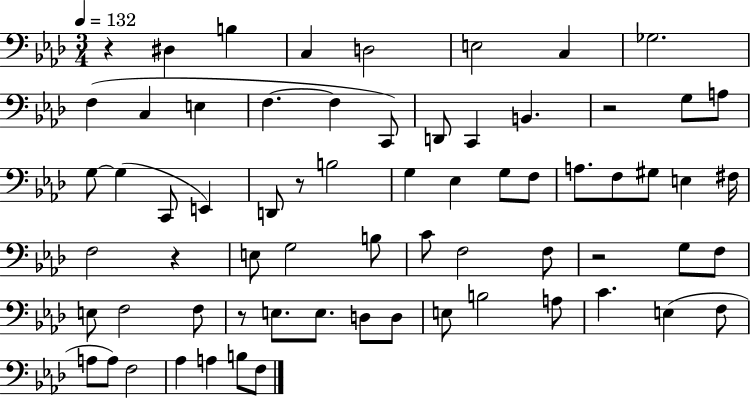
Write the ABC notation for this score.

X:1
T:
M:3/4
L:1/8
Q:1/4=132
K:Ab clef=bass
z2 ^D,2 =B,2 | C,2 =D,4 | =E,4 C,2 | _G,6 |
(F,2 C,2 =E,2 | F,3- F,2 C,,) | =D,, C,,2 =B,,3 | z4 G, =A, |
G,- (G,2 C,, =E,,2) | =D,, z =B,4 | G,2 E,2 G, F, | =A,3/2 F, ^G, =E,2 ^F,/2 |
F,4 z2 | =E, G,4 =B, | C F,4 F, | z4 G, F, |
=E, F,4 F, | z =E,3/2 =E,3/2 =D, =D, | =E, =B,4 =A, | C3 (=E,2 F, |
=A, =A,) F,4 | A,2 =A,2 =B, F, |]